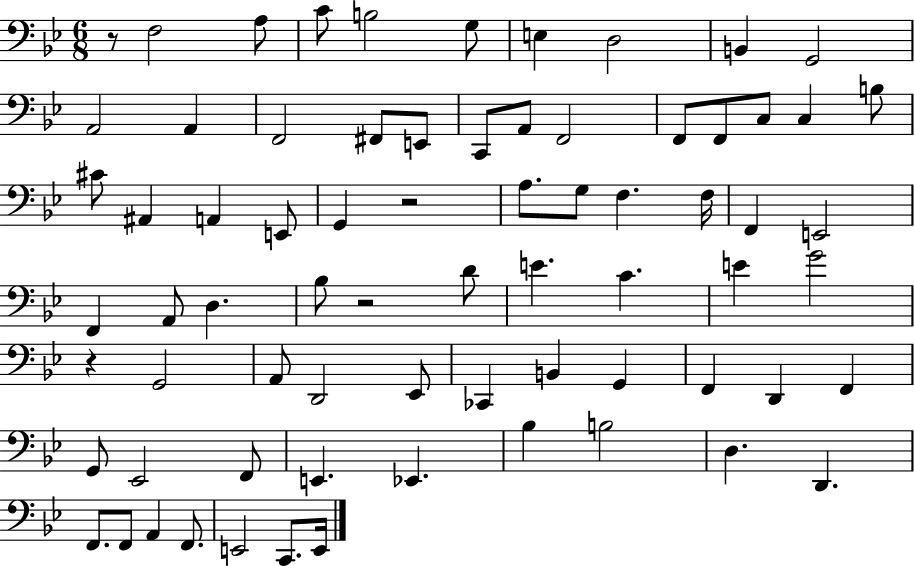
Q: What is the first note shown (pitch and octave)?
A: F3